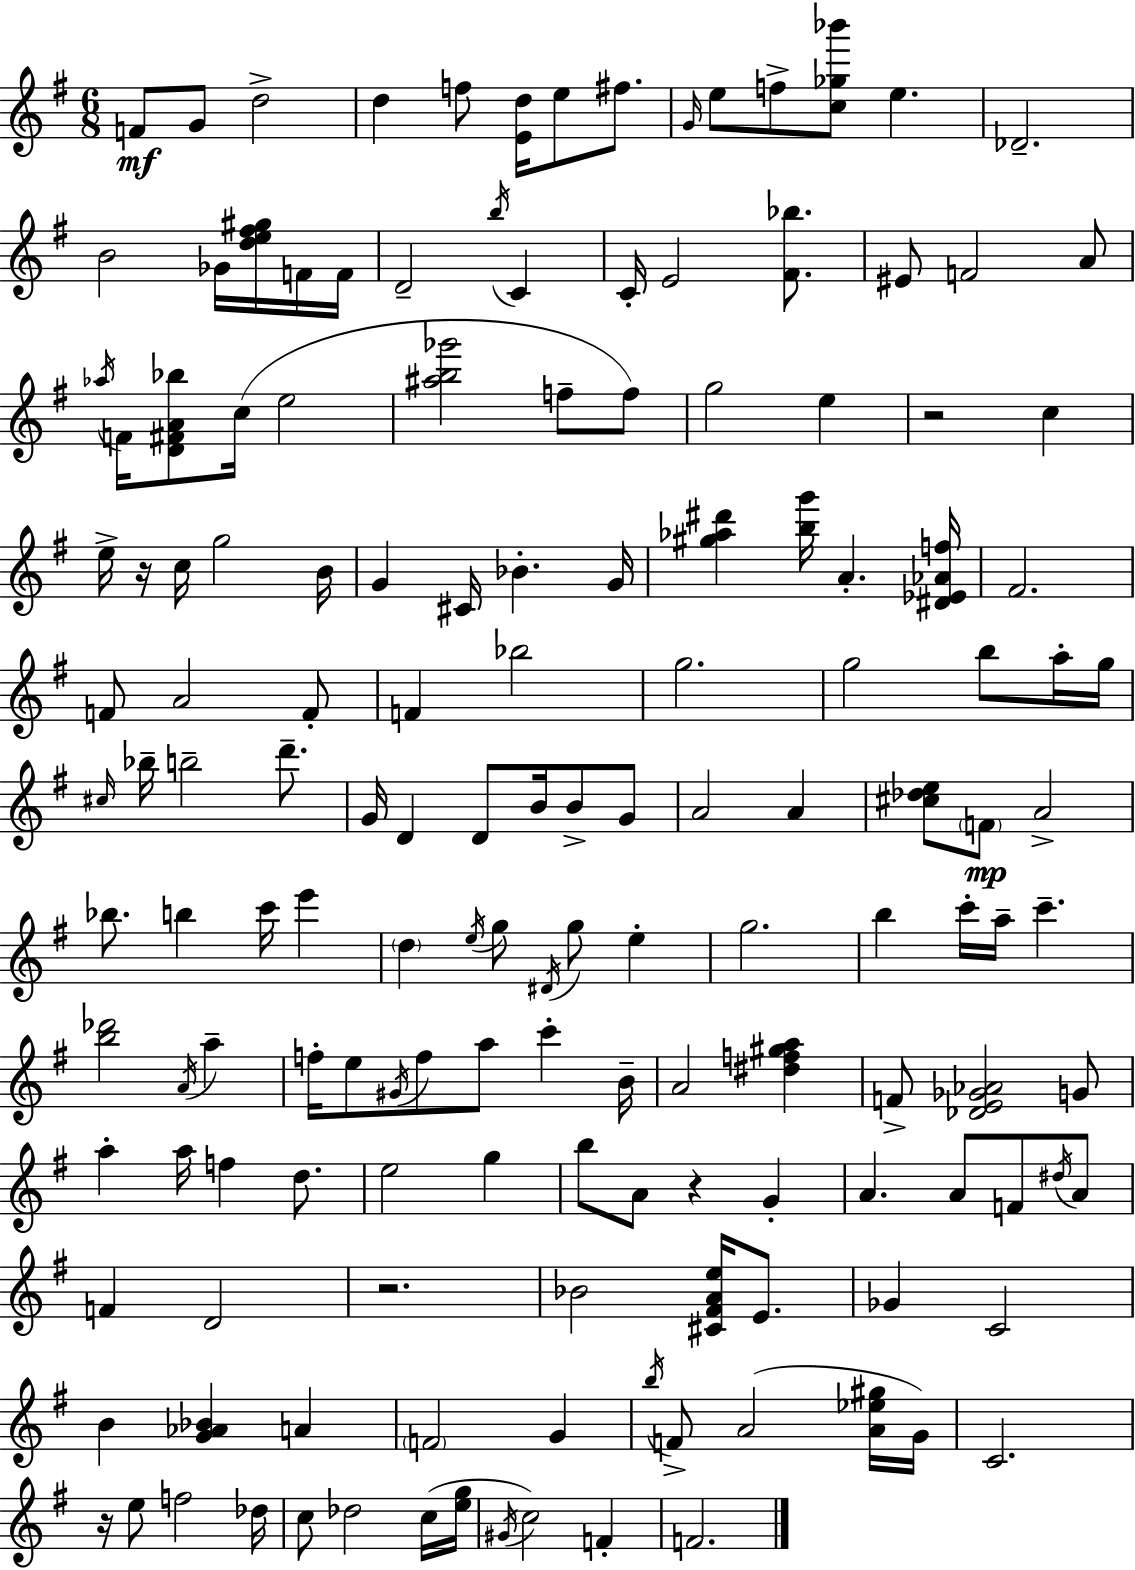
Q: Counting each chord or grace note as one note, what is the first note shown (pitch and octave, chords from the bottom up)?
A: F4